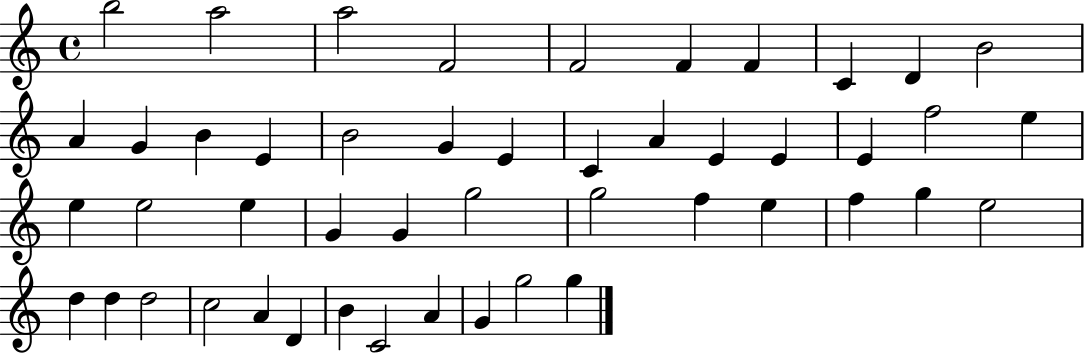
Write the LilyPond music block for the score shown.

{
  \clef treble
  \time 4/4
  \defaultTimeSignature
  \key c \major
  b''2 a''2 | a''2 f'2 | f'2 f'4 f'4 | c'4 d'4 b'2 | \break a'4 g'4 b'4 e'4 | b'2 g'4 e'4 | c'4 a'4 e'4 e'4 | e'4 f''2 e''4 | \break e''4 e''2 e''4 | g'4 g'4 g''2 | g''2 f''4 e''4 | f''4 g''4 e''2 | \break d''4 d''4 d''2 | c''2 a'4 d'4 | b'4 c'2 a'4 | g'4 g''2 g''4 | \break \bar "|."
}